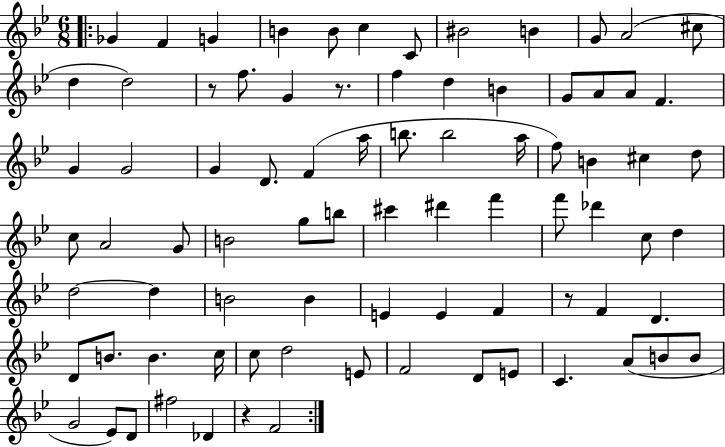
Gb4/q F4/q G4/q B4/q B4/e C5/q C4/e B#4/h B4/q G4/e A4/h C#5/e D5/q D5/h R/e F5/e. G4/q R/e. F5/q D5/q B4/q G4/e A4/e A4/e F4/q. G4/q G4/h G4/q D4/e. F4/q A5/s B5/e. B5/h A5/s F5/e B4/q C#5/q D5/e C5/e A4/h G4/e B4/h G5/e B5/e C#6/q D#6/q F6/q F6/e Db6/q C5/e D5/q D5/h D5/q B4/h B4/q E4/q E4/q F4/q R/e F4/q D4/q. D4/e B4/e. B4/q. C5/s C5/e D5/h E4/e F4/h D4/e E4/e C4/q. A4/e B4/e B4/e G4/h Eb4/e D4/e F#5/h Db4/q R/q F4/h